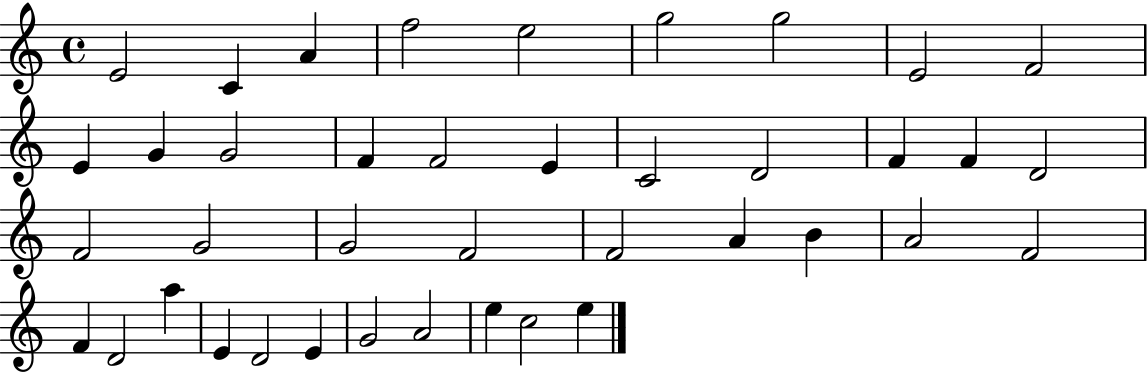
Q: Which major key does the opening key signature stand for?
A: C major